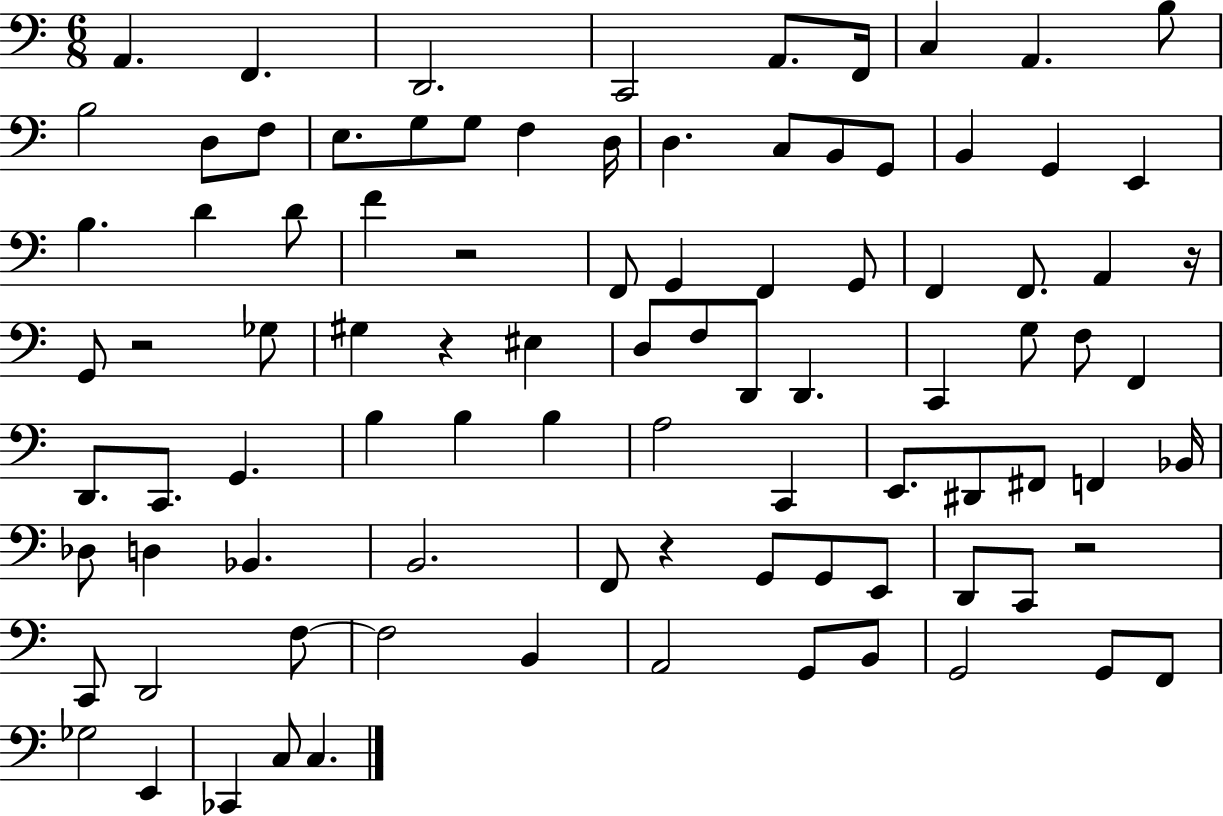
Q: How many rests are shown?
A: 6